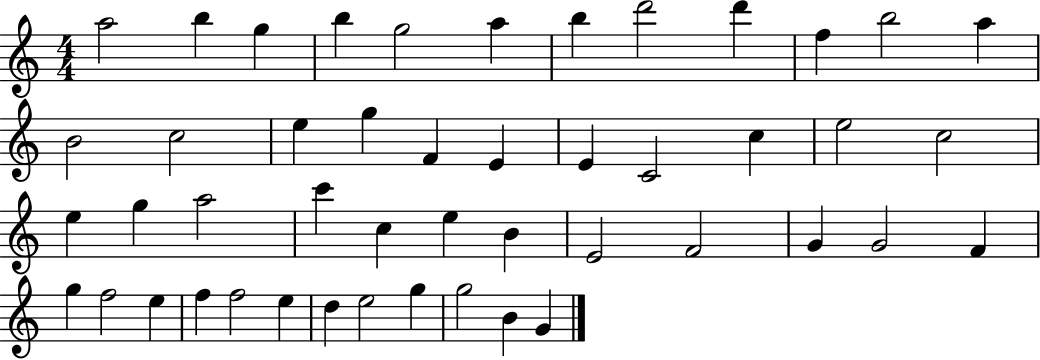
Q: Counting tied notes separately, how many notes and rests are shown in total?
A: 47